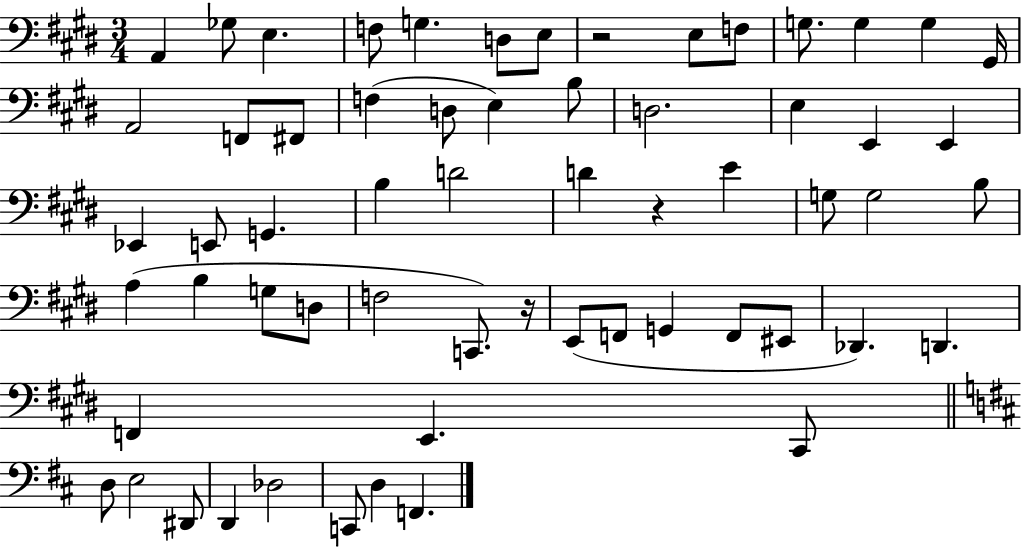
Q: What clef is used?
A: bass